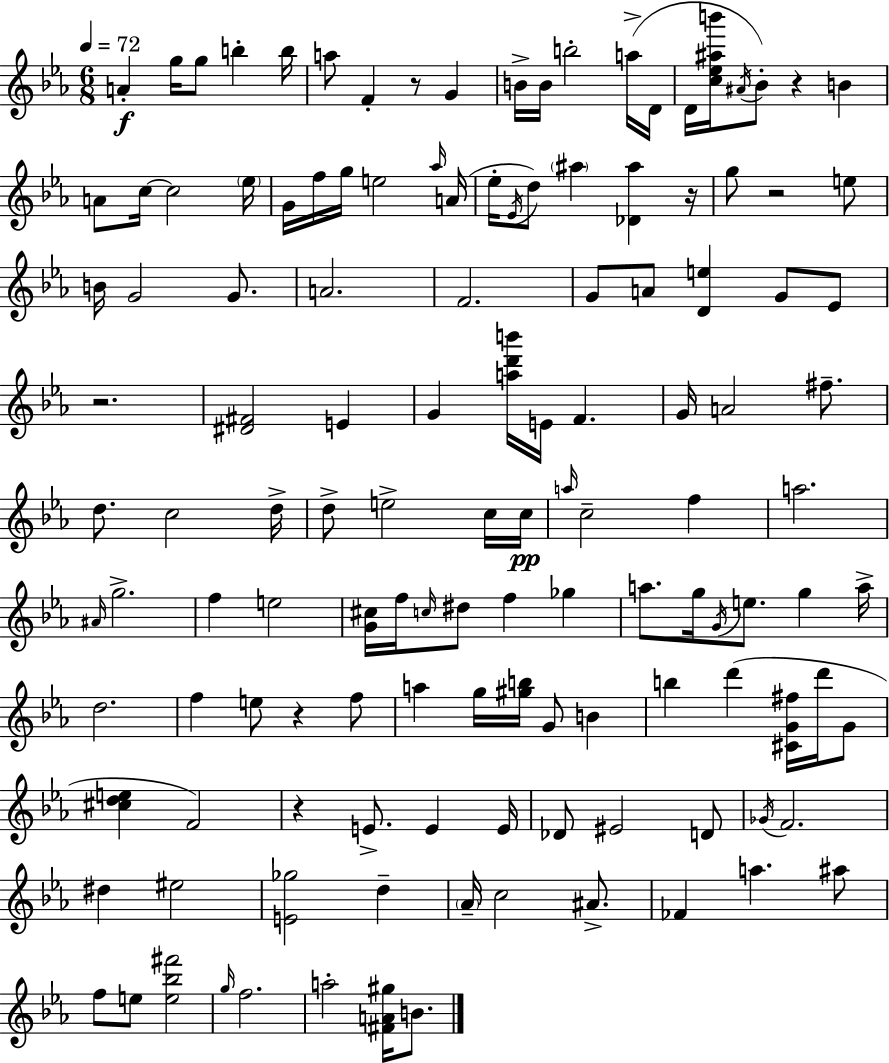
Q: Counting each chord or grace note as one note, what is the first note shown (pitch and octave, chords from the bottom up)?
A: A4